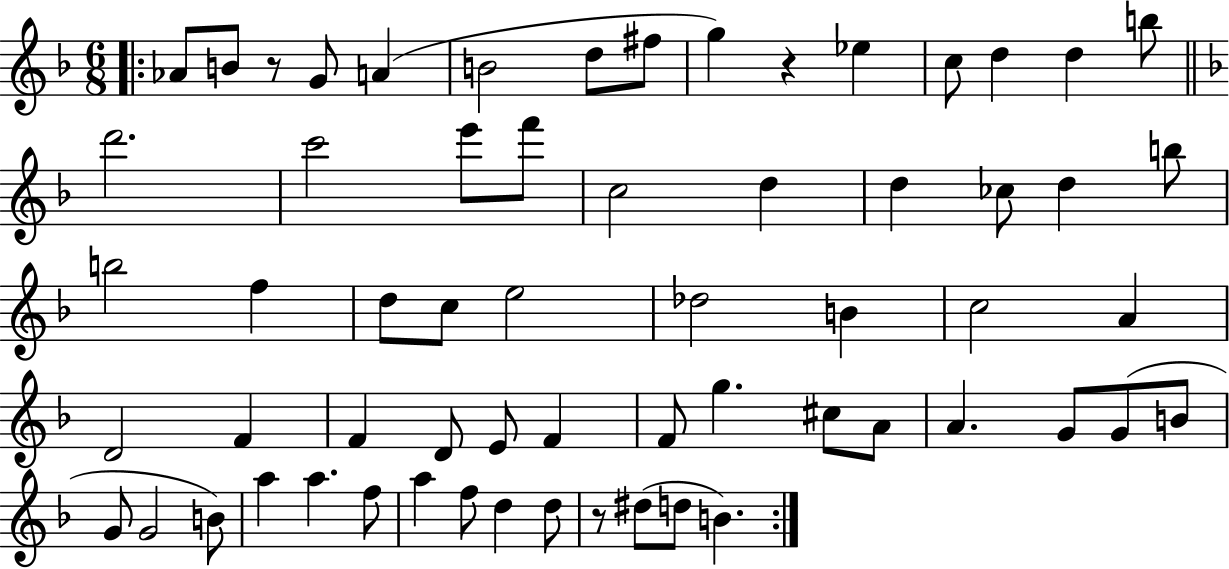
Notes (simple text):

Ab4/e B4/e R/e G4/e A4/q B4/h D5/e F#5/e G5/q R/q Eb5/q C5/e D5/q D5/q B5/e D6/h. C6/h E6/e F6/e C5/h D5/q D5/q Cb5/e D5/q B5/e B5/h F5/q D5/e C5/e E5/h Db5/h B4/q C5/h A4/q D4/h F4/q F4/q D4/e E4/e F4/q F4/e G5/q. C#5/e A4/e A4/q. G4/e G4/e B4/e G4/e G4/h B4/e A5/q A5/q. F5/e A5/q F5/e D5/q D5/e R/e D#5/e D5/e B4/q.